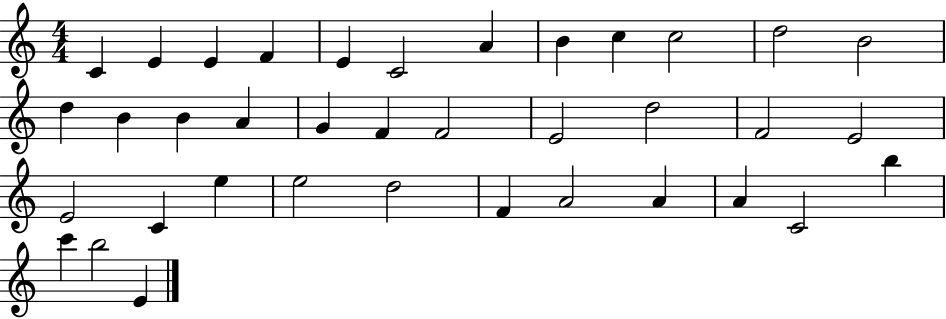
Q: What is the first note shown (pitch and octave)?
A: C4